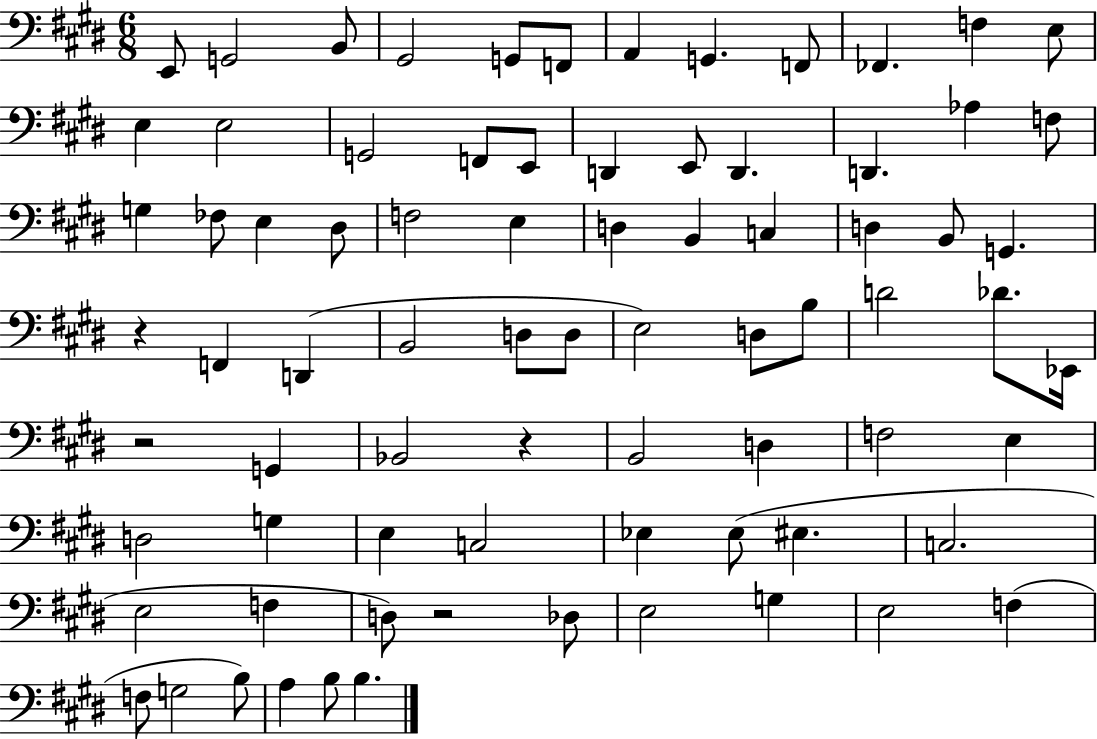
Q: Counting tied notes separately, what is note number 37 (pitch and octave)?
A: D2